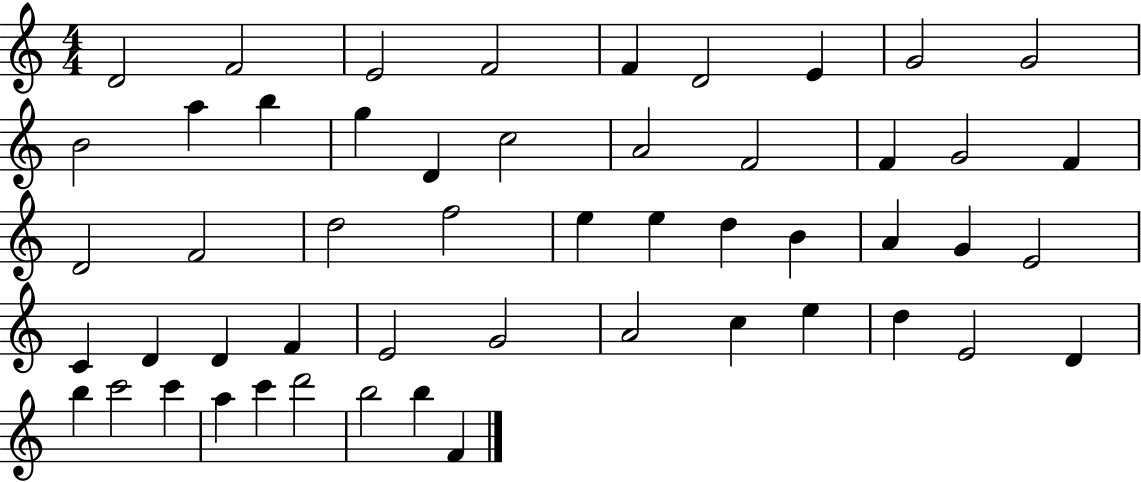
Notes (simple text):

D4/h F4/h E4/h F4/h F4/q D4/h E4/q G4/h G4/h B4/h A5/q B5/q G5/q D4/q C5/h A4/h F4/h F4/q G4/h F4/q D4/h F4/h D5/h F5/h E5/q E5/q D5/q B4/q A4/q G4/q E4/h C4/q D4/q D4/q F4/q E4/h G4/h A4/h C5/q E5/q D5/q E4/h D4/q B5/q C6/h C6/q A5/q C6/q D6/h B5/h B5/q F4/q